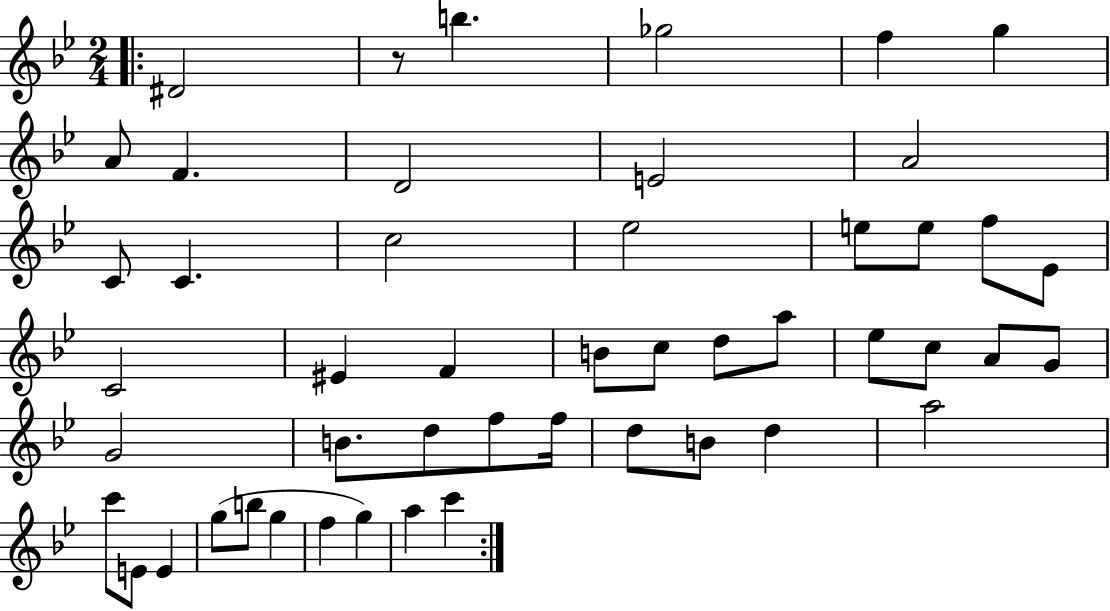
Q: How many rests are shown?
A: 1